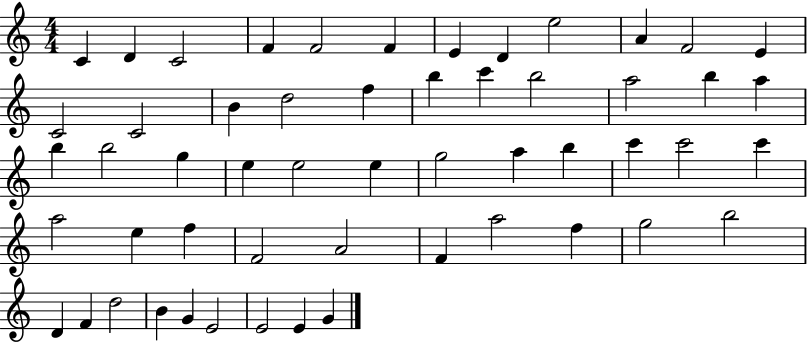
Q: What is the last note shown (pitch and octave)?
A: G4